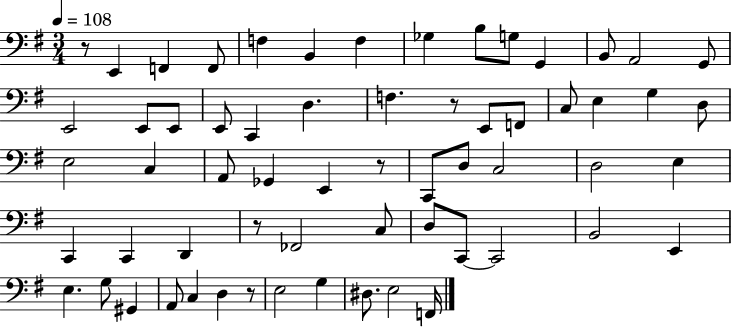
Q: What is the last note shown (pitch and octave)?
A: F2